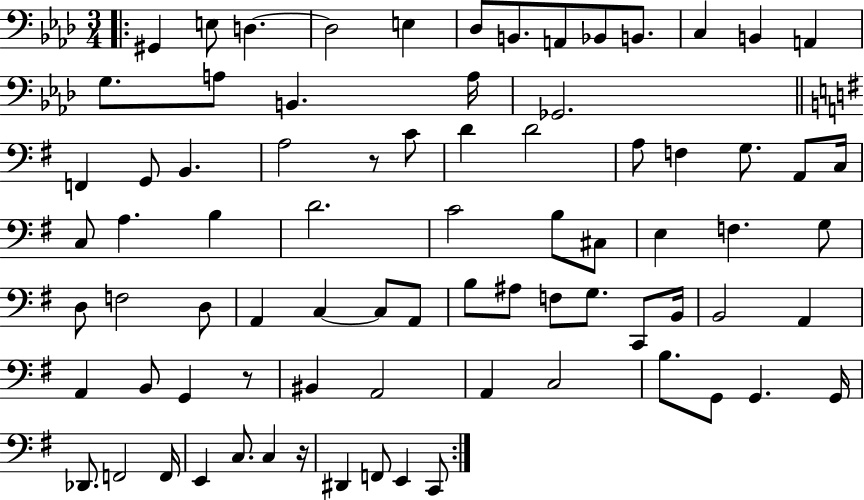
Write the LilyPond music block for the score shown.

{
  \clef bass
  \numericTimeSignature
  \time 3/4
  \key aes \major
  \repeat volta 2 { \bar ".|:" gis,4 e8 d4.~ | d2 e4 | des8 b,8. a,8 bes,8 b,8. | c4 b,4 a,4 | \break g8. a8 b,4. a16 | ges,2. | \bar "||" \break \key g \major f,4 g,8 b,4. | a2 r8 c'8 | d'4 d'2 | a8 f4 g8. a,8 c16 | \break c8 a4. b4 | d'2. | c'2 b8 cis8 | e4 f4. g8 | \break d8 f2 d8 | a,4 c4~ c8 a,8 | b8 ais8 f8 g8. c,8 b,16 | b,2 a,4 | \break a,4 b,8 g,4 r8 | bis,4 a,2 | a,4 c2 | b8. g,8 g,4. g,16 | \break des,8. f,2 f,16 | e,4 c8. c4 r16 | dis,4 f,8 e,4 c,8 | }
}